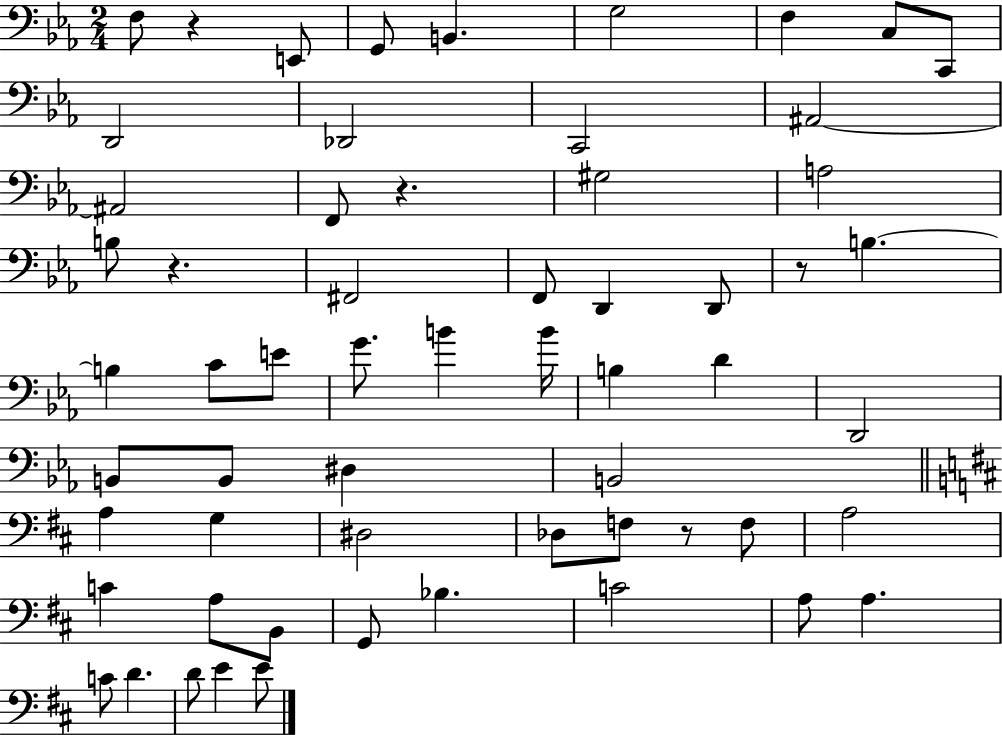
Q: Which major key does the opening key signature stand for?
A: Eb major